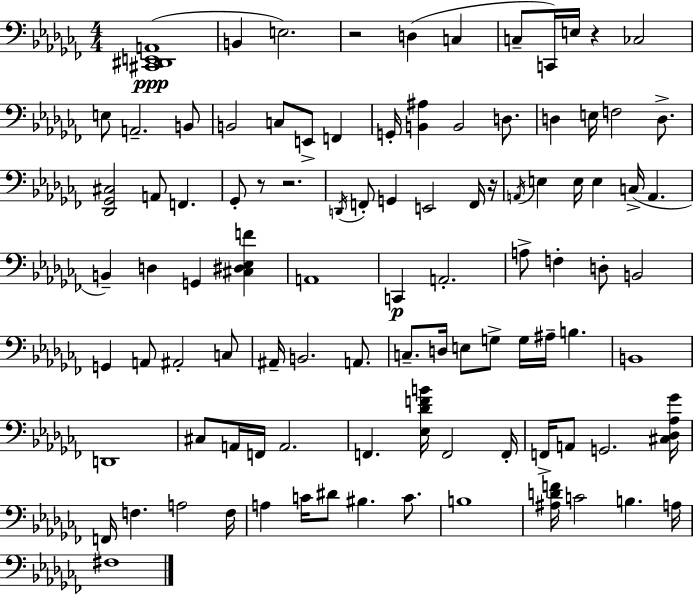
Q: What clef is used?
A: bass